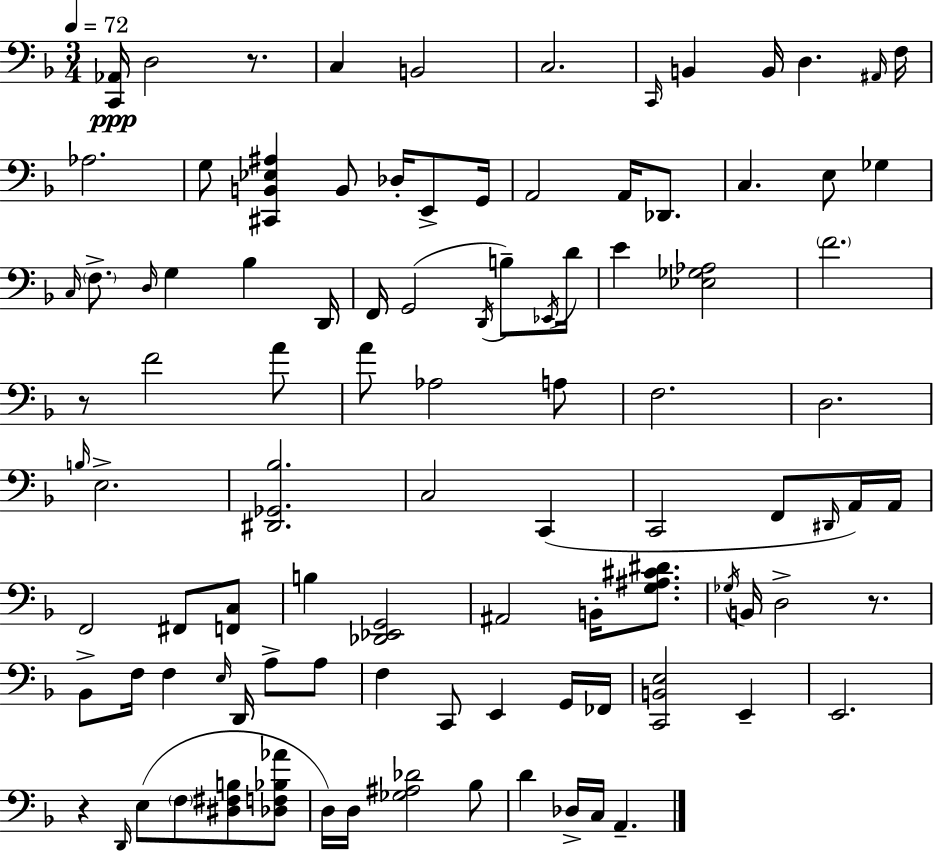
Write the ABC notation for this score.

X:1
T:
M:3/4
L:1/8
Q:1/4=72
K:F clef=bass
!ppp![C,,_A,,]/2 D,4 z3/2 | C,2 =B,,4 | C,6 | {C,,/2} =B,,2 =B,,/2 D,3 {^A,,/2} F,/2 |
_A,6 | G, [^C,,=B,,_E,^A,]2 =B,, ._D,/2 !accent!=E,, G,,/2 | A,,4 A,,/2 _D,,3/2 | C,3 E, _G,2 |
{C,/2} !accent!F,3/2 {D,/2} G,2 B,2 D,,/2 | F,,/2 (G,,4 {/D,,/2} !tenuto!=B,) {/_E,,/2} D/2 | E2 [_E,_G,_A,]4 | F6 |
z F4 A | A _A,4 =A, | F,6 | D,6 |
{=B,/2} !accent!E,6 | [^D,,_G,,B,]6 | C,4 (C,,2 | C,,4 F,, {^D,,/2} A,,/2) A,,/2 |
F,,4 ^F,, [=F,,C,] | =B,2 [_D,,_E,,G,,]4 | ^A,,4 .=B,,/2 [G,^A,^C^D]3/2 | {/_G,/2} =B,,/2 !accent!D,4 z3/2 |
!accent!B,, F,/2 F,2 {E,/2} D,,/2 !accent!A, A, | F,2 C,, E,,2 G,,/2 _F,,/2 | [C,,=B,,E,]4 !tenuto!E,,2 | E,,6 |
z2 {D,,/2} (E, F, [^D,^F,=B,] [_D,=F,_B,_A] | D,/2) D,/2 [_G,^A,_D]4 B, | D2 !accent!_D,/2 C,/2 !tenuto!A,,3 |]